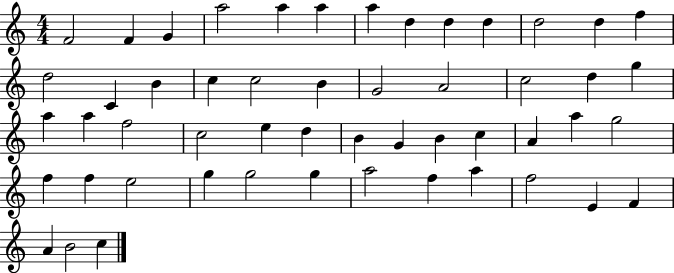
F4/h F4/q G4/q A5/h A5/q A5/q A5/q D5/q D5/q D5/q D5/h D5/q F5/q D5/h C4/q B4/q C5/q C5/h B4/q G4/h A4/h C5/h D5/q G5/q A5/q A5/q F5/h C5/h E5/q D5/q B4/q G4/q B4/q C5/q A4/q A5/q G5/h F5/q F5/q E5/h G5/q G5/h G5/q A5/h F5/q A5/q F5/h E4/q F4/q A4/q B4/h C5/q